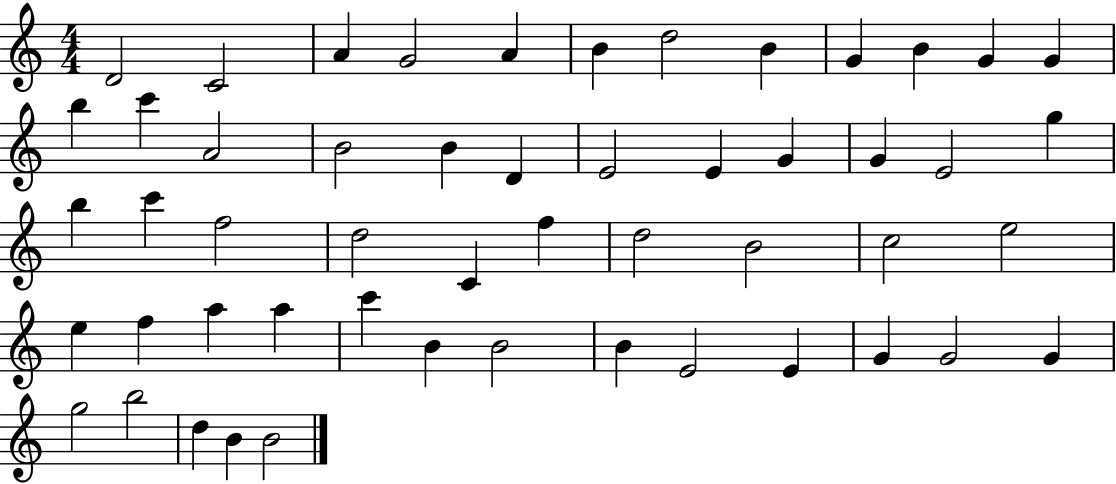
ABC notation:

X:1
T:
M:4/4
L:1/8
K:C
D4 C4 | A2 G4 A2 | B2 d4 B2 | G2 B2 G2 G2 |
b2 c'2 A4 | B4 B2 D2 | E4 E2 G2 | G2 E4 g2 |
b2 c'2 f4 | d4 C2 f2 | d4 B4 | c4 e4 |
e2 f2 a2 a2 | c'2 B2 B4 | B2 E4 E2 | G2 G4 G2 |
g4 b4 | d2 B2 B4 |]